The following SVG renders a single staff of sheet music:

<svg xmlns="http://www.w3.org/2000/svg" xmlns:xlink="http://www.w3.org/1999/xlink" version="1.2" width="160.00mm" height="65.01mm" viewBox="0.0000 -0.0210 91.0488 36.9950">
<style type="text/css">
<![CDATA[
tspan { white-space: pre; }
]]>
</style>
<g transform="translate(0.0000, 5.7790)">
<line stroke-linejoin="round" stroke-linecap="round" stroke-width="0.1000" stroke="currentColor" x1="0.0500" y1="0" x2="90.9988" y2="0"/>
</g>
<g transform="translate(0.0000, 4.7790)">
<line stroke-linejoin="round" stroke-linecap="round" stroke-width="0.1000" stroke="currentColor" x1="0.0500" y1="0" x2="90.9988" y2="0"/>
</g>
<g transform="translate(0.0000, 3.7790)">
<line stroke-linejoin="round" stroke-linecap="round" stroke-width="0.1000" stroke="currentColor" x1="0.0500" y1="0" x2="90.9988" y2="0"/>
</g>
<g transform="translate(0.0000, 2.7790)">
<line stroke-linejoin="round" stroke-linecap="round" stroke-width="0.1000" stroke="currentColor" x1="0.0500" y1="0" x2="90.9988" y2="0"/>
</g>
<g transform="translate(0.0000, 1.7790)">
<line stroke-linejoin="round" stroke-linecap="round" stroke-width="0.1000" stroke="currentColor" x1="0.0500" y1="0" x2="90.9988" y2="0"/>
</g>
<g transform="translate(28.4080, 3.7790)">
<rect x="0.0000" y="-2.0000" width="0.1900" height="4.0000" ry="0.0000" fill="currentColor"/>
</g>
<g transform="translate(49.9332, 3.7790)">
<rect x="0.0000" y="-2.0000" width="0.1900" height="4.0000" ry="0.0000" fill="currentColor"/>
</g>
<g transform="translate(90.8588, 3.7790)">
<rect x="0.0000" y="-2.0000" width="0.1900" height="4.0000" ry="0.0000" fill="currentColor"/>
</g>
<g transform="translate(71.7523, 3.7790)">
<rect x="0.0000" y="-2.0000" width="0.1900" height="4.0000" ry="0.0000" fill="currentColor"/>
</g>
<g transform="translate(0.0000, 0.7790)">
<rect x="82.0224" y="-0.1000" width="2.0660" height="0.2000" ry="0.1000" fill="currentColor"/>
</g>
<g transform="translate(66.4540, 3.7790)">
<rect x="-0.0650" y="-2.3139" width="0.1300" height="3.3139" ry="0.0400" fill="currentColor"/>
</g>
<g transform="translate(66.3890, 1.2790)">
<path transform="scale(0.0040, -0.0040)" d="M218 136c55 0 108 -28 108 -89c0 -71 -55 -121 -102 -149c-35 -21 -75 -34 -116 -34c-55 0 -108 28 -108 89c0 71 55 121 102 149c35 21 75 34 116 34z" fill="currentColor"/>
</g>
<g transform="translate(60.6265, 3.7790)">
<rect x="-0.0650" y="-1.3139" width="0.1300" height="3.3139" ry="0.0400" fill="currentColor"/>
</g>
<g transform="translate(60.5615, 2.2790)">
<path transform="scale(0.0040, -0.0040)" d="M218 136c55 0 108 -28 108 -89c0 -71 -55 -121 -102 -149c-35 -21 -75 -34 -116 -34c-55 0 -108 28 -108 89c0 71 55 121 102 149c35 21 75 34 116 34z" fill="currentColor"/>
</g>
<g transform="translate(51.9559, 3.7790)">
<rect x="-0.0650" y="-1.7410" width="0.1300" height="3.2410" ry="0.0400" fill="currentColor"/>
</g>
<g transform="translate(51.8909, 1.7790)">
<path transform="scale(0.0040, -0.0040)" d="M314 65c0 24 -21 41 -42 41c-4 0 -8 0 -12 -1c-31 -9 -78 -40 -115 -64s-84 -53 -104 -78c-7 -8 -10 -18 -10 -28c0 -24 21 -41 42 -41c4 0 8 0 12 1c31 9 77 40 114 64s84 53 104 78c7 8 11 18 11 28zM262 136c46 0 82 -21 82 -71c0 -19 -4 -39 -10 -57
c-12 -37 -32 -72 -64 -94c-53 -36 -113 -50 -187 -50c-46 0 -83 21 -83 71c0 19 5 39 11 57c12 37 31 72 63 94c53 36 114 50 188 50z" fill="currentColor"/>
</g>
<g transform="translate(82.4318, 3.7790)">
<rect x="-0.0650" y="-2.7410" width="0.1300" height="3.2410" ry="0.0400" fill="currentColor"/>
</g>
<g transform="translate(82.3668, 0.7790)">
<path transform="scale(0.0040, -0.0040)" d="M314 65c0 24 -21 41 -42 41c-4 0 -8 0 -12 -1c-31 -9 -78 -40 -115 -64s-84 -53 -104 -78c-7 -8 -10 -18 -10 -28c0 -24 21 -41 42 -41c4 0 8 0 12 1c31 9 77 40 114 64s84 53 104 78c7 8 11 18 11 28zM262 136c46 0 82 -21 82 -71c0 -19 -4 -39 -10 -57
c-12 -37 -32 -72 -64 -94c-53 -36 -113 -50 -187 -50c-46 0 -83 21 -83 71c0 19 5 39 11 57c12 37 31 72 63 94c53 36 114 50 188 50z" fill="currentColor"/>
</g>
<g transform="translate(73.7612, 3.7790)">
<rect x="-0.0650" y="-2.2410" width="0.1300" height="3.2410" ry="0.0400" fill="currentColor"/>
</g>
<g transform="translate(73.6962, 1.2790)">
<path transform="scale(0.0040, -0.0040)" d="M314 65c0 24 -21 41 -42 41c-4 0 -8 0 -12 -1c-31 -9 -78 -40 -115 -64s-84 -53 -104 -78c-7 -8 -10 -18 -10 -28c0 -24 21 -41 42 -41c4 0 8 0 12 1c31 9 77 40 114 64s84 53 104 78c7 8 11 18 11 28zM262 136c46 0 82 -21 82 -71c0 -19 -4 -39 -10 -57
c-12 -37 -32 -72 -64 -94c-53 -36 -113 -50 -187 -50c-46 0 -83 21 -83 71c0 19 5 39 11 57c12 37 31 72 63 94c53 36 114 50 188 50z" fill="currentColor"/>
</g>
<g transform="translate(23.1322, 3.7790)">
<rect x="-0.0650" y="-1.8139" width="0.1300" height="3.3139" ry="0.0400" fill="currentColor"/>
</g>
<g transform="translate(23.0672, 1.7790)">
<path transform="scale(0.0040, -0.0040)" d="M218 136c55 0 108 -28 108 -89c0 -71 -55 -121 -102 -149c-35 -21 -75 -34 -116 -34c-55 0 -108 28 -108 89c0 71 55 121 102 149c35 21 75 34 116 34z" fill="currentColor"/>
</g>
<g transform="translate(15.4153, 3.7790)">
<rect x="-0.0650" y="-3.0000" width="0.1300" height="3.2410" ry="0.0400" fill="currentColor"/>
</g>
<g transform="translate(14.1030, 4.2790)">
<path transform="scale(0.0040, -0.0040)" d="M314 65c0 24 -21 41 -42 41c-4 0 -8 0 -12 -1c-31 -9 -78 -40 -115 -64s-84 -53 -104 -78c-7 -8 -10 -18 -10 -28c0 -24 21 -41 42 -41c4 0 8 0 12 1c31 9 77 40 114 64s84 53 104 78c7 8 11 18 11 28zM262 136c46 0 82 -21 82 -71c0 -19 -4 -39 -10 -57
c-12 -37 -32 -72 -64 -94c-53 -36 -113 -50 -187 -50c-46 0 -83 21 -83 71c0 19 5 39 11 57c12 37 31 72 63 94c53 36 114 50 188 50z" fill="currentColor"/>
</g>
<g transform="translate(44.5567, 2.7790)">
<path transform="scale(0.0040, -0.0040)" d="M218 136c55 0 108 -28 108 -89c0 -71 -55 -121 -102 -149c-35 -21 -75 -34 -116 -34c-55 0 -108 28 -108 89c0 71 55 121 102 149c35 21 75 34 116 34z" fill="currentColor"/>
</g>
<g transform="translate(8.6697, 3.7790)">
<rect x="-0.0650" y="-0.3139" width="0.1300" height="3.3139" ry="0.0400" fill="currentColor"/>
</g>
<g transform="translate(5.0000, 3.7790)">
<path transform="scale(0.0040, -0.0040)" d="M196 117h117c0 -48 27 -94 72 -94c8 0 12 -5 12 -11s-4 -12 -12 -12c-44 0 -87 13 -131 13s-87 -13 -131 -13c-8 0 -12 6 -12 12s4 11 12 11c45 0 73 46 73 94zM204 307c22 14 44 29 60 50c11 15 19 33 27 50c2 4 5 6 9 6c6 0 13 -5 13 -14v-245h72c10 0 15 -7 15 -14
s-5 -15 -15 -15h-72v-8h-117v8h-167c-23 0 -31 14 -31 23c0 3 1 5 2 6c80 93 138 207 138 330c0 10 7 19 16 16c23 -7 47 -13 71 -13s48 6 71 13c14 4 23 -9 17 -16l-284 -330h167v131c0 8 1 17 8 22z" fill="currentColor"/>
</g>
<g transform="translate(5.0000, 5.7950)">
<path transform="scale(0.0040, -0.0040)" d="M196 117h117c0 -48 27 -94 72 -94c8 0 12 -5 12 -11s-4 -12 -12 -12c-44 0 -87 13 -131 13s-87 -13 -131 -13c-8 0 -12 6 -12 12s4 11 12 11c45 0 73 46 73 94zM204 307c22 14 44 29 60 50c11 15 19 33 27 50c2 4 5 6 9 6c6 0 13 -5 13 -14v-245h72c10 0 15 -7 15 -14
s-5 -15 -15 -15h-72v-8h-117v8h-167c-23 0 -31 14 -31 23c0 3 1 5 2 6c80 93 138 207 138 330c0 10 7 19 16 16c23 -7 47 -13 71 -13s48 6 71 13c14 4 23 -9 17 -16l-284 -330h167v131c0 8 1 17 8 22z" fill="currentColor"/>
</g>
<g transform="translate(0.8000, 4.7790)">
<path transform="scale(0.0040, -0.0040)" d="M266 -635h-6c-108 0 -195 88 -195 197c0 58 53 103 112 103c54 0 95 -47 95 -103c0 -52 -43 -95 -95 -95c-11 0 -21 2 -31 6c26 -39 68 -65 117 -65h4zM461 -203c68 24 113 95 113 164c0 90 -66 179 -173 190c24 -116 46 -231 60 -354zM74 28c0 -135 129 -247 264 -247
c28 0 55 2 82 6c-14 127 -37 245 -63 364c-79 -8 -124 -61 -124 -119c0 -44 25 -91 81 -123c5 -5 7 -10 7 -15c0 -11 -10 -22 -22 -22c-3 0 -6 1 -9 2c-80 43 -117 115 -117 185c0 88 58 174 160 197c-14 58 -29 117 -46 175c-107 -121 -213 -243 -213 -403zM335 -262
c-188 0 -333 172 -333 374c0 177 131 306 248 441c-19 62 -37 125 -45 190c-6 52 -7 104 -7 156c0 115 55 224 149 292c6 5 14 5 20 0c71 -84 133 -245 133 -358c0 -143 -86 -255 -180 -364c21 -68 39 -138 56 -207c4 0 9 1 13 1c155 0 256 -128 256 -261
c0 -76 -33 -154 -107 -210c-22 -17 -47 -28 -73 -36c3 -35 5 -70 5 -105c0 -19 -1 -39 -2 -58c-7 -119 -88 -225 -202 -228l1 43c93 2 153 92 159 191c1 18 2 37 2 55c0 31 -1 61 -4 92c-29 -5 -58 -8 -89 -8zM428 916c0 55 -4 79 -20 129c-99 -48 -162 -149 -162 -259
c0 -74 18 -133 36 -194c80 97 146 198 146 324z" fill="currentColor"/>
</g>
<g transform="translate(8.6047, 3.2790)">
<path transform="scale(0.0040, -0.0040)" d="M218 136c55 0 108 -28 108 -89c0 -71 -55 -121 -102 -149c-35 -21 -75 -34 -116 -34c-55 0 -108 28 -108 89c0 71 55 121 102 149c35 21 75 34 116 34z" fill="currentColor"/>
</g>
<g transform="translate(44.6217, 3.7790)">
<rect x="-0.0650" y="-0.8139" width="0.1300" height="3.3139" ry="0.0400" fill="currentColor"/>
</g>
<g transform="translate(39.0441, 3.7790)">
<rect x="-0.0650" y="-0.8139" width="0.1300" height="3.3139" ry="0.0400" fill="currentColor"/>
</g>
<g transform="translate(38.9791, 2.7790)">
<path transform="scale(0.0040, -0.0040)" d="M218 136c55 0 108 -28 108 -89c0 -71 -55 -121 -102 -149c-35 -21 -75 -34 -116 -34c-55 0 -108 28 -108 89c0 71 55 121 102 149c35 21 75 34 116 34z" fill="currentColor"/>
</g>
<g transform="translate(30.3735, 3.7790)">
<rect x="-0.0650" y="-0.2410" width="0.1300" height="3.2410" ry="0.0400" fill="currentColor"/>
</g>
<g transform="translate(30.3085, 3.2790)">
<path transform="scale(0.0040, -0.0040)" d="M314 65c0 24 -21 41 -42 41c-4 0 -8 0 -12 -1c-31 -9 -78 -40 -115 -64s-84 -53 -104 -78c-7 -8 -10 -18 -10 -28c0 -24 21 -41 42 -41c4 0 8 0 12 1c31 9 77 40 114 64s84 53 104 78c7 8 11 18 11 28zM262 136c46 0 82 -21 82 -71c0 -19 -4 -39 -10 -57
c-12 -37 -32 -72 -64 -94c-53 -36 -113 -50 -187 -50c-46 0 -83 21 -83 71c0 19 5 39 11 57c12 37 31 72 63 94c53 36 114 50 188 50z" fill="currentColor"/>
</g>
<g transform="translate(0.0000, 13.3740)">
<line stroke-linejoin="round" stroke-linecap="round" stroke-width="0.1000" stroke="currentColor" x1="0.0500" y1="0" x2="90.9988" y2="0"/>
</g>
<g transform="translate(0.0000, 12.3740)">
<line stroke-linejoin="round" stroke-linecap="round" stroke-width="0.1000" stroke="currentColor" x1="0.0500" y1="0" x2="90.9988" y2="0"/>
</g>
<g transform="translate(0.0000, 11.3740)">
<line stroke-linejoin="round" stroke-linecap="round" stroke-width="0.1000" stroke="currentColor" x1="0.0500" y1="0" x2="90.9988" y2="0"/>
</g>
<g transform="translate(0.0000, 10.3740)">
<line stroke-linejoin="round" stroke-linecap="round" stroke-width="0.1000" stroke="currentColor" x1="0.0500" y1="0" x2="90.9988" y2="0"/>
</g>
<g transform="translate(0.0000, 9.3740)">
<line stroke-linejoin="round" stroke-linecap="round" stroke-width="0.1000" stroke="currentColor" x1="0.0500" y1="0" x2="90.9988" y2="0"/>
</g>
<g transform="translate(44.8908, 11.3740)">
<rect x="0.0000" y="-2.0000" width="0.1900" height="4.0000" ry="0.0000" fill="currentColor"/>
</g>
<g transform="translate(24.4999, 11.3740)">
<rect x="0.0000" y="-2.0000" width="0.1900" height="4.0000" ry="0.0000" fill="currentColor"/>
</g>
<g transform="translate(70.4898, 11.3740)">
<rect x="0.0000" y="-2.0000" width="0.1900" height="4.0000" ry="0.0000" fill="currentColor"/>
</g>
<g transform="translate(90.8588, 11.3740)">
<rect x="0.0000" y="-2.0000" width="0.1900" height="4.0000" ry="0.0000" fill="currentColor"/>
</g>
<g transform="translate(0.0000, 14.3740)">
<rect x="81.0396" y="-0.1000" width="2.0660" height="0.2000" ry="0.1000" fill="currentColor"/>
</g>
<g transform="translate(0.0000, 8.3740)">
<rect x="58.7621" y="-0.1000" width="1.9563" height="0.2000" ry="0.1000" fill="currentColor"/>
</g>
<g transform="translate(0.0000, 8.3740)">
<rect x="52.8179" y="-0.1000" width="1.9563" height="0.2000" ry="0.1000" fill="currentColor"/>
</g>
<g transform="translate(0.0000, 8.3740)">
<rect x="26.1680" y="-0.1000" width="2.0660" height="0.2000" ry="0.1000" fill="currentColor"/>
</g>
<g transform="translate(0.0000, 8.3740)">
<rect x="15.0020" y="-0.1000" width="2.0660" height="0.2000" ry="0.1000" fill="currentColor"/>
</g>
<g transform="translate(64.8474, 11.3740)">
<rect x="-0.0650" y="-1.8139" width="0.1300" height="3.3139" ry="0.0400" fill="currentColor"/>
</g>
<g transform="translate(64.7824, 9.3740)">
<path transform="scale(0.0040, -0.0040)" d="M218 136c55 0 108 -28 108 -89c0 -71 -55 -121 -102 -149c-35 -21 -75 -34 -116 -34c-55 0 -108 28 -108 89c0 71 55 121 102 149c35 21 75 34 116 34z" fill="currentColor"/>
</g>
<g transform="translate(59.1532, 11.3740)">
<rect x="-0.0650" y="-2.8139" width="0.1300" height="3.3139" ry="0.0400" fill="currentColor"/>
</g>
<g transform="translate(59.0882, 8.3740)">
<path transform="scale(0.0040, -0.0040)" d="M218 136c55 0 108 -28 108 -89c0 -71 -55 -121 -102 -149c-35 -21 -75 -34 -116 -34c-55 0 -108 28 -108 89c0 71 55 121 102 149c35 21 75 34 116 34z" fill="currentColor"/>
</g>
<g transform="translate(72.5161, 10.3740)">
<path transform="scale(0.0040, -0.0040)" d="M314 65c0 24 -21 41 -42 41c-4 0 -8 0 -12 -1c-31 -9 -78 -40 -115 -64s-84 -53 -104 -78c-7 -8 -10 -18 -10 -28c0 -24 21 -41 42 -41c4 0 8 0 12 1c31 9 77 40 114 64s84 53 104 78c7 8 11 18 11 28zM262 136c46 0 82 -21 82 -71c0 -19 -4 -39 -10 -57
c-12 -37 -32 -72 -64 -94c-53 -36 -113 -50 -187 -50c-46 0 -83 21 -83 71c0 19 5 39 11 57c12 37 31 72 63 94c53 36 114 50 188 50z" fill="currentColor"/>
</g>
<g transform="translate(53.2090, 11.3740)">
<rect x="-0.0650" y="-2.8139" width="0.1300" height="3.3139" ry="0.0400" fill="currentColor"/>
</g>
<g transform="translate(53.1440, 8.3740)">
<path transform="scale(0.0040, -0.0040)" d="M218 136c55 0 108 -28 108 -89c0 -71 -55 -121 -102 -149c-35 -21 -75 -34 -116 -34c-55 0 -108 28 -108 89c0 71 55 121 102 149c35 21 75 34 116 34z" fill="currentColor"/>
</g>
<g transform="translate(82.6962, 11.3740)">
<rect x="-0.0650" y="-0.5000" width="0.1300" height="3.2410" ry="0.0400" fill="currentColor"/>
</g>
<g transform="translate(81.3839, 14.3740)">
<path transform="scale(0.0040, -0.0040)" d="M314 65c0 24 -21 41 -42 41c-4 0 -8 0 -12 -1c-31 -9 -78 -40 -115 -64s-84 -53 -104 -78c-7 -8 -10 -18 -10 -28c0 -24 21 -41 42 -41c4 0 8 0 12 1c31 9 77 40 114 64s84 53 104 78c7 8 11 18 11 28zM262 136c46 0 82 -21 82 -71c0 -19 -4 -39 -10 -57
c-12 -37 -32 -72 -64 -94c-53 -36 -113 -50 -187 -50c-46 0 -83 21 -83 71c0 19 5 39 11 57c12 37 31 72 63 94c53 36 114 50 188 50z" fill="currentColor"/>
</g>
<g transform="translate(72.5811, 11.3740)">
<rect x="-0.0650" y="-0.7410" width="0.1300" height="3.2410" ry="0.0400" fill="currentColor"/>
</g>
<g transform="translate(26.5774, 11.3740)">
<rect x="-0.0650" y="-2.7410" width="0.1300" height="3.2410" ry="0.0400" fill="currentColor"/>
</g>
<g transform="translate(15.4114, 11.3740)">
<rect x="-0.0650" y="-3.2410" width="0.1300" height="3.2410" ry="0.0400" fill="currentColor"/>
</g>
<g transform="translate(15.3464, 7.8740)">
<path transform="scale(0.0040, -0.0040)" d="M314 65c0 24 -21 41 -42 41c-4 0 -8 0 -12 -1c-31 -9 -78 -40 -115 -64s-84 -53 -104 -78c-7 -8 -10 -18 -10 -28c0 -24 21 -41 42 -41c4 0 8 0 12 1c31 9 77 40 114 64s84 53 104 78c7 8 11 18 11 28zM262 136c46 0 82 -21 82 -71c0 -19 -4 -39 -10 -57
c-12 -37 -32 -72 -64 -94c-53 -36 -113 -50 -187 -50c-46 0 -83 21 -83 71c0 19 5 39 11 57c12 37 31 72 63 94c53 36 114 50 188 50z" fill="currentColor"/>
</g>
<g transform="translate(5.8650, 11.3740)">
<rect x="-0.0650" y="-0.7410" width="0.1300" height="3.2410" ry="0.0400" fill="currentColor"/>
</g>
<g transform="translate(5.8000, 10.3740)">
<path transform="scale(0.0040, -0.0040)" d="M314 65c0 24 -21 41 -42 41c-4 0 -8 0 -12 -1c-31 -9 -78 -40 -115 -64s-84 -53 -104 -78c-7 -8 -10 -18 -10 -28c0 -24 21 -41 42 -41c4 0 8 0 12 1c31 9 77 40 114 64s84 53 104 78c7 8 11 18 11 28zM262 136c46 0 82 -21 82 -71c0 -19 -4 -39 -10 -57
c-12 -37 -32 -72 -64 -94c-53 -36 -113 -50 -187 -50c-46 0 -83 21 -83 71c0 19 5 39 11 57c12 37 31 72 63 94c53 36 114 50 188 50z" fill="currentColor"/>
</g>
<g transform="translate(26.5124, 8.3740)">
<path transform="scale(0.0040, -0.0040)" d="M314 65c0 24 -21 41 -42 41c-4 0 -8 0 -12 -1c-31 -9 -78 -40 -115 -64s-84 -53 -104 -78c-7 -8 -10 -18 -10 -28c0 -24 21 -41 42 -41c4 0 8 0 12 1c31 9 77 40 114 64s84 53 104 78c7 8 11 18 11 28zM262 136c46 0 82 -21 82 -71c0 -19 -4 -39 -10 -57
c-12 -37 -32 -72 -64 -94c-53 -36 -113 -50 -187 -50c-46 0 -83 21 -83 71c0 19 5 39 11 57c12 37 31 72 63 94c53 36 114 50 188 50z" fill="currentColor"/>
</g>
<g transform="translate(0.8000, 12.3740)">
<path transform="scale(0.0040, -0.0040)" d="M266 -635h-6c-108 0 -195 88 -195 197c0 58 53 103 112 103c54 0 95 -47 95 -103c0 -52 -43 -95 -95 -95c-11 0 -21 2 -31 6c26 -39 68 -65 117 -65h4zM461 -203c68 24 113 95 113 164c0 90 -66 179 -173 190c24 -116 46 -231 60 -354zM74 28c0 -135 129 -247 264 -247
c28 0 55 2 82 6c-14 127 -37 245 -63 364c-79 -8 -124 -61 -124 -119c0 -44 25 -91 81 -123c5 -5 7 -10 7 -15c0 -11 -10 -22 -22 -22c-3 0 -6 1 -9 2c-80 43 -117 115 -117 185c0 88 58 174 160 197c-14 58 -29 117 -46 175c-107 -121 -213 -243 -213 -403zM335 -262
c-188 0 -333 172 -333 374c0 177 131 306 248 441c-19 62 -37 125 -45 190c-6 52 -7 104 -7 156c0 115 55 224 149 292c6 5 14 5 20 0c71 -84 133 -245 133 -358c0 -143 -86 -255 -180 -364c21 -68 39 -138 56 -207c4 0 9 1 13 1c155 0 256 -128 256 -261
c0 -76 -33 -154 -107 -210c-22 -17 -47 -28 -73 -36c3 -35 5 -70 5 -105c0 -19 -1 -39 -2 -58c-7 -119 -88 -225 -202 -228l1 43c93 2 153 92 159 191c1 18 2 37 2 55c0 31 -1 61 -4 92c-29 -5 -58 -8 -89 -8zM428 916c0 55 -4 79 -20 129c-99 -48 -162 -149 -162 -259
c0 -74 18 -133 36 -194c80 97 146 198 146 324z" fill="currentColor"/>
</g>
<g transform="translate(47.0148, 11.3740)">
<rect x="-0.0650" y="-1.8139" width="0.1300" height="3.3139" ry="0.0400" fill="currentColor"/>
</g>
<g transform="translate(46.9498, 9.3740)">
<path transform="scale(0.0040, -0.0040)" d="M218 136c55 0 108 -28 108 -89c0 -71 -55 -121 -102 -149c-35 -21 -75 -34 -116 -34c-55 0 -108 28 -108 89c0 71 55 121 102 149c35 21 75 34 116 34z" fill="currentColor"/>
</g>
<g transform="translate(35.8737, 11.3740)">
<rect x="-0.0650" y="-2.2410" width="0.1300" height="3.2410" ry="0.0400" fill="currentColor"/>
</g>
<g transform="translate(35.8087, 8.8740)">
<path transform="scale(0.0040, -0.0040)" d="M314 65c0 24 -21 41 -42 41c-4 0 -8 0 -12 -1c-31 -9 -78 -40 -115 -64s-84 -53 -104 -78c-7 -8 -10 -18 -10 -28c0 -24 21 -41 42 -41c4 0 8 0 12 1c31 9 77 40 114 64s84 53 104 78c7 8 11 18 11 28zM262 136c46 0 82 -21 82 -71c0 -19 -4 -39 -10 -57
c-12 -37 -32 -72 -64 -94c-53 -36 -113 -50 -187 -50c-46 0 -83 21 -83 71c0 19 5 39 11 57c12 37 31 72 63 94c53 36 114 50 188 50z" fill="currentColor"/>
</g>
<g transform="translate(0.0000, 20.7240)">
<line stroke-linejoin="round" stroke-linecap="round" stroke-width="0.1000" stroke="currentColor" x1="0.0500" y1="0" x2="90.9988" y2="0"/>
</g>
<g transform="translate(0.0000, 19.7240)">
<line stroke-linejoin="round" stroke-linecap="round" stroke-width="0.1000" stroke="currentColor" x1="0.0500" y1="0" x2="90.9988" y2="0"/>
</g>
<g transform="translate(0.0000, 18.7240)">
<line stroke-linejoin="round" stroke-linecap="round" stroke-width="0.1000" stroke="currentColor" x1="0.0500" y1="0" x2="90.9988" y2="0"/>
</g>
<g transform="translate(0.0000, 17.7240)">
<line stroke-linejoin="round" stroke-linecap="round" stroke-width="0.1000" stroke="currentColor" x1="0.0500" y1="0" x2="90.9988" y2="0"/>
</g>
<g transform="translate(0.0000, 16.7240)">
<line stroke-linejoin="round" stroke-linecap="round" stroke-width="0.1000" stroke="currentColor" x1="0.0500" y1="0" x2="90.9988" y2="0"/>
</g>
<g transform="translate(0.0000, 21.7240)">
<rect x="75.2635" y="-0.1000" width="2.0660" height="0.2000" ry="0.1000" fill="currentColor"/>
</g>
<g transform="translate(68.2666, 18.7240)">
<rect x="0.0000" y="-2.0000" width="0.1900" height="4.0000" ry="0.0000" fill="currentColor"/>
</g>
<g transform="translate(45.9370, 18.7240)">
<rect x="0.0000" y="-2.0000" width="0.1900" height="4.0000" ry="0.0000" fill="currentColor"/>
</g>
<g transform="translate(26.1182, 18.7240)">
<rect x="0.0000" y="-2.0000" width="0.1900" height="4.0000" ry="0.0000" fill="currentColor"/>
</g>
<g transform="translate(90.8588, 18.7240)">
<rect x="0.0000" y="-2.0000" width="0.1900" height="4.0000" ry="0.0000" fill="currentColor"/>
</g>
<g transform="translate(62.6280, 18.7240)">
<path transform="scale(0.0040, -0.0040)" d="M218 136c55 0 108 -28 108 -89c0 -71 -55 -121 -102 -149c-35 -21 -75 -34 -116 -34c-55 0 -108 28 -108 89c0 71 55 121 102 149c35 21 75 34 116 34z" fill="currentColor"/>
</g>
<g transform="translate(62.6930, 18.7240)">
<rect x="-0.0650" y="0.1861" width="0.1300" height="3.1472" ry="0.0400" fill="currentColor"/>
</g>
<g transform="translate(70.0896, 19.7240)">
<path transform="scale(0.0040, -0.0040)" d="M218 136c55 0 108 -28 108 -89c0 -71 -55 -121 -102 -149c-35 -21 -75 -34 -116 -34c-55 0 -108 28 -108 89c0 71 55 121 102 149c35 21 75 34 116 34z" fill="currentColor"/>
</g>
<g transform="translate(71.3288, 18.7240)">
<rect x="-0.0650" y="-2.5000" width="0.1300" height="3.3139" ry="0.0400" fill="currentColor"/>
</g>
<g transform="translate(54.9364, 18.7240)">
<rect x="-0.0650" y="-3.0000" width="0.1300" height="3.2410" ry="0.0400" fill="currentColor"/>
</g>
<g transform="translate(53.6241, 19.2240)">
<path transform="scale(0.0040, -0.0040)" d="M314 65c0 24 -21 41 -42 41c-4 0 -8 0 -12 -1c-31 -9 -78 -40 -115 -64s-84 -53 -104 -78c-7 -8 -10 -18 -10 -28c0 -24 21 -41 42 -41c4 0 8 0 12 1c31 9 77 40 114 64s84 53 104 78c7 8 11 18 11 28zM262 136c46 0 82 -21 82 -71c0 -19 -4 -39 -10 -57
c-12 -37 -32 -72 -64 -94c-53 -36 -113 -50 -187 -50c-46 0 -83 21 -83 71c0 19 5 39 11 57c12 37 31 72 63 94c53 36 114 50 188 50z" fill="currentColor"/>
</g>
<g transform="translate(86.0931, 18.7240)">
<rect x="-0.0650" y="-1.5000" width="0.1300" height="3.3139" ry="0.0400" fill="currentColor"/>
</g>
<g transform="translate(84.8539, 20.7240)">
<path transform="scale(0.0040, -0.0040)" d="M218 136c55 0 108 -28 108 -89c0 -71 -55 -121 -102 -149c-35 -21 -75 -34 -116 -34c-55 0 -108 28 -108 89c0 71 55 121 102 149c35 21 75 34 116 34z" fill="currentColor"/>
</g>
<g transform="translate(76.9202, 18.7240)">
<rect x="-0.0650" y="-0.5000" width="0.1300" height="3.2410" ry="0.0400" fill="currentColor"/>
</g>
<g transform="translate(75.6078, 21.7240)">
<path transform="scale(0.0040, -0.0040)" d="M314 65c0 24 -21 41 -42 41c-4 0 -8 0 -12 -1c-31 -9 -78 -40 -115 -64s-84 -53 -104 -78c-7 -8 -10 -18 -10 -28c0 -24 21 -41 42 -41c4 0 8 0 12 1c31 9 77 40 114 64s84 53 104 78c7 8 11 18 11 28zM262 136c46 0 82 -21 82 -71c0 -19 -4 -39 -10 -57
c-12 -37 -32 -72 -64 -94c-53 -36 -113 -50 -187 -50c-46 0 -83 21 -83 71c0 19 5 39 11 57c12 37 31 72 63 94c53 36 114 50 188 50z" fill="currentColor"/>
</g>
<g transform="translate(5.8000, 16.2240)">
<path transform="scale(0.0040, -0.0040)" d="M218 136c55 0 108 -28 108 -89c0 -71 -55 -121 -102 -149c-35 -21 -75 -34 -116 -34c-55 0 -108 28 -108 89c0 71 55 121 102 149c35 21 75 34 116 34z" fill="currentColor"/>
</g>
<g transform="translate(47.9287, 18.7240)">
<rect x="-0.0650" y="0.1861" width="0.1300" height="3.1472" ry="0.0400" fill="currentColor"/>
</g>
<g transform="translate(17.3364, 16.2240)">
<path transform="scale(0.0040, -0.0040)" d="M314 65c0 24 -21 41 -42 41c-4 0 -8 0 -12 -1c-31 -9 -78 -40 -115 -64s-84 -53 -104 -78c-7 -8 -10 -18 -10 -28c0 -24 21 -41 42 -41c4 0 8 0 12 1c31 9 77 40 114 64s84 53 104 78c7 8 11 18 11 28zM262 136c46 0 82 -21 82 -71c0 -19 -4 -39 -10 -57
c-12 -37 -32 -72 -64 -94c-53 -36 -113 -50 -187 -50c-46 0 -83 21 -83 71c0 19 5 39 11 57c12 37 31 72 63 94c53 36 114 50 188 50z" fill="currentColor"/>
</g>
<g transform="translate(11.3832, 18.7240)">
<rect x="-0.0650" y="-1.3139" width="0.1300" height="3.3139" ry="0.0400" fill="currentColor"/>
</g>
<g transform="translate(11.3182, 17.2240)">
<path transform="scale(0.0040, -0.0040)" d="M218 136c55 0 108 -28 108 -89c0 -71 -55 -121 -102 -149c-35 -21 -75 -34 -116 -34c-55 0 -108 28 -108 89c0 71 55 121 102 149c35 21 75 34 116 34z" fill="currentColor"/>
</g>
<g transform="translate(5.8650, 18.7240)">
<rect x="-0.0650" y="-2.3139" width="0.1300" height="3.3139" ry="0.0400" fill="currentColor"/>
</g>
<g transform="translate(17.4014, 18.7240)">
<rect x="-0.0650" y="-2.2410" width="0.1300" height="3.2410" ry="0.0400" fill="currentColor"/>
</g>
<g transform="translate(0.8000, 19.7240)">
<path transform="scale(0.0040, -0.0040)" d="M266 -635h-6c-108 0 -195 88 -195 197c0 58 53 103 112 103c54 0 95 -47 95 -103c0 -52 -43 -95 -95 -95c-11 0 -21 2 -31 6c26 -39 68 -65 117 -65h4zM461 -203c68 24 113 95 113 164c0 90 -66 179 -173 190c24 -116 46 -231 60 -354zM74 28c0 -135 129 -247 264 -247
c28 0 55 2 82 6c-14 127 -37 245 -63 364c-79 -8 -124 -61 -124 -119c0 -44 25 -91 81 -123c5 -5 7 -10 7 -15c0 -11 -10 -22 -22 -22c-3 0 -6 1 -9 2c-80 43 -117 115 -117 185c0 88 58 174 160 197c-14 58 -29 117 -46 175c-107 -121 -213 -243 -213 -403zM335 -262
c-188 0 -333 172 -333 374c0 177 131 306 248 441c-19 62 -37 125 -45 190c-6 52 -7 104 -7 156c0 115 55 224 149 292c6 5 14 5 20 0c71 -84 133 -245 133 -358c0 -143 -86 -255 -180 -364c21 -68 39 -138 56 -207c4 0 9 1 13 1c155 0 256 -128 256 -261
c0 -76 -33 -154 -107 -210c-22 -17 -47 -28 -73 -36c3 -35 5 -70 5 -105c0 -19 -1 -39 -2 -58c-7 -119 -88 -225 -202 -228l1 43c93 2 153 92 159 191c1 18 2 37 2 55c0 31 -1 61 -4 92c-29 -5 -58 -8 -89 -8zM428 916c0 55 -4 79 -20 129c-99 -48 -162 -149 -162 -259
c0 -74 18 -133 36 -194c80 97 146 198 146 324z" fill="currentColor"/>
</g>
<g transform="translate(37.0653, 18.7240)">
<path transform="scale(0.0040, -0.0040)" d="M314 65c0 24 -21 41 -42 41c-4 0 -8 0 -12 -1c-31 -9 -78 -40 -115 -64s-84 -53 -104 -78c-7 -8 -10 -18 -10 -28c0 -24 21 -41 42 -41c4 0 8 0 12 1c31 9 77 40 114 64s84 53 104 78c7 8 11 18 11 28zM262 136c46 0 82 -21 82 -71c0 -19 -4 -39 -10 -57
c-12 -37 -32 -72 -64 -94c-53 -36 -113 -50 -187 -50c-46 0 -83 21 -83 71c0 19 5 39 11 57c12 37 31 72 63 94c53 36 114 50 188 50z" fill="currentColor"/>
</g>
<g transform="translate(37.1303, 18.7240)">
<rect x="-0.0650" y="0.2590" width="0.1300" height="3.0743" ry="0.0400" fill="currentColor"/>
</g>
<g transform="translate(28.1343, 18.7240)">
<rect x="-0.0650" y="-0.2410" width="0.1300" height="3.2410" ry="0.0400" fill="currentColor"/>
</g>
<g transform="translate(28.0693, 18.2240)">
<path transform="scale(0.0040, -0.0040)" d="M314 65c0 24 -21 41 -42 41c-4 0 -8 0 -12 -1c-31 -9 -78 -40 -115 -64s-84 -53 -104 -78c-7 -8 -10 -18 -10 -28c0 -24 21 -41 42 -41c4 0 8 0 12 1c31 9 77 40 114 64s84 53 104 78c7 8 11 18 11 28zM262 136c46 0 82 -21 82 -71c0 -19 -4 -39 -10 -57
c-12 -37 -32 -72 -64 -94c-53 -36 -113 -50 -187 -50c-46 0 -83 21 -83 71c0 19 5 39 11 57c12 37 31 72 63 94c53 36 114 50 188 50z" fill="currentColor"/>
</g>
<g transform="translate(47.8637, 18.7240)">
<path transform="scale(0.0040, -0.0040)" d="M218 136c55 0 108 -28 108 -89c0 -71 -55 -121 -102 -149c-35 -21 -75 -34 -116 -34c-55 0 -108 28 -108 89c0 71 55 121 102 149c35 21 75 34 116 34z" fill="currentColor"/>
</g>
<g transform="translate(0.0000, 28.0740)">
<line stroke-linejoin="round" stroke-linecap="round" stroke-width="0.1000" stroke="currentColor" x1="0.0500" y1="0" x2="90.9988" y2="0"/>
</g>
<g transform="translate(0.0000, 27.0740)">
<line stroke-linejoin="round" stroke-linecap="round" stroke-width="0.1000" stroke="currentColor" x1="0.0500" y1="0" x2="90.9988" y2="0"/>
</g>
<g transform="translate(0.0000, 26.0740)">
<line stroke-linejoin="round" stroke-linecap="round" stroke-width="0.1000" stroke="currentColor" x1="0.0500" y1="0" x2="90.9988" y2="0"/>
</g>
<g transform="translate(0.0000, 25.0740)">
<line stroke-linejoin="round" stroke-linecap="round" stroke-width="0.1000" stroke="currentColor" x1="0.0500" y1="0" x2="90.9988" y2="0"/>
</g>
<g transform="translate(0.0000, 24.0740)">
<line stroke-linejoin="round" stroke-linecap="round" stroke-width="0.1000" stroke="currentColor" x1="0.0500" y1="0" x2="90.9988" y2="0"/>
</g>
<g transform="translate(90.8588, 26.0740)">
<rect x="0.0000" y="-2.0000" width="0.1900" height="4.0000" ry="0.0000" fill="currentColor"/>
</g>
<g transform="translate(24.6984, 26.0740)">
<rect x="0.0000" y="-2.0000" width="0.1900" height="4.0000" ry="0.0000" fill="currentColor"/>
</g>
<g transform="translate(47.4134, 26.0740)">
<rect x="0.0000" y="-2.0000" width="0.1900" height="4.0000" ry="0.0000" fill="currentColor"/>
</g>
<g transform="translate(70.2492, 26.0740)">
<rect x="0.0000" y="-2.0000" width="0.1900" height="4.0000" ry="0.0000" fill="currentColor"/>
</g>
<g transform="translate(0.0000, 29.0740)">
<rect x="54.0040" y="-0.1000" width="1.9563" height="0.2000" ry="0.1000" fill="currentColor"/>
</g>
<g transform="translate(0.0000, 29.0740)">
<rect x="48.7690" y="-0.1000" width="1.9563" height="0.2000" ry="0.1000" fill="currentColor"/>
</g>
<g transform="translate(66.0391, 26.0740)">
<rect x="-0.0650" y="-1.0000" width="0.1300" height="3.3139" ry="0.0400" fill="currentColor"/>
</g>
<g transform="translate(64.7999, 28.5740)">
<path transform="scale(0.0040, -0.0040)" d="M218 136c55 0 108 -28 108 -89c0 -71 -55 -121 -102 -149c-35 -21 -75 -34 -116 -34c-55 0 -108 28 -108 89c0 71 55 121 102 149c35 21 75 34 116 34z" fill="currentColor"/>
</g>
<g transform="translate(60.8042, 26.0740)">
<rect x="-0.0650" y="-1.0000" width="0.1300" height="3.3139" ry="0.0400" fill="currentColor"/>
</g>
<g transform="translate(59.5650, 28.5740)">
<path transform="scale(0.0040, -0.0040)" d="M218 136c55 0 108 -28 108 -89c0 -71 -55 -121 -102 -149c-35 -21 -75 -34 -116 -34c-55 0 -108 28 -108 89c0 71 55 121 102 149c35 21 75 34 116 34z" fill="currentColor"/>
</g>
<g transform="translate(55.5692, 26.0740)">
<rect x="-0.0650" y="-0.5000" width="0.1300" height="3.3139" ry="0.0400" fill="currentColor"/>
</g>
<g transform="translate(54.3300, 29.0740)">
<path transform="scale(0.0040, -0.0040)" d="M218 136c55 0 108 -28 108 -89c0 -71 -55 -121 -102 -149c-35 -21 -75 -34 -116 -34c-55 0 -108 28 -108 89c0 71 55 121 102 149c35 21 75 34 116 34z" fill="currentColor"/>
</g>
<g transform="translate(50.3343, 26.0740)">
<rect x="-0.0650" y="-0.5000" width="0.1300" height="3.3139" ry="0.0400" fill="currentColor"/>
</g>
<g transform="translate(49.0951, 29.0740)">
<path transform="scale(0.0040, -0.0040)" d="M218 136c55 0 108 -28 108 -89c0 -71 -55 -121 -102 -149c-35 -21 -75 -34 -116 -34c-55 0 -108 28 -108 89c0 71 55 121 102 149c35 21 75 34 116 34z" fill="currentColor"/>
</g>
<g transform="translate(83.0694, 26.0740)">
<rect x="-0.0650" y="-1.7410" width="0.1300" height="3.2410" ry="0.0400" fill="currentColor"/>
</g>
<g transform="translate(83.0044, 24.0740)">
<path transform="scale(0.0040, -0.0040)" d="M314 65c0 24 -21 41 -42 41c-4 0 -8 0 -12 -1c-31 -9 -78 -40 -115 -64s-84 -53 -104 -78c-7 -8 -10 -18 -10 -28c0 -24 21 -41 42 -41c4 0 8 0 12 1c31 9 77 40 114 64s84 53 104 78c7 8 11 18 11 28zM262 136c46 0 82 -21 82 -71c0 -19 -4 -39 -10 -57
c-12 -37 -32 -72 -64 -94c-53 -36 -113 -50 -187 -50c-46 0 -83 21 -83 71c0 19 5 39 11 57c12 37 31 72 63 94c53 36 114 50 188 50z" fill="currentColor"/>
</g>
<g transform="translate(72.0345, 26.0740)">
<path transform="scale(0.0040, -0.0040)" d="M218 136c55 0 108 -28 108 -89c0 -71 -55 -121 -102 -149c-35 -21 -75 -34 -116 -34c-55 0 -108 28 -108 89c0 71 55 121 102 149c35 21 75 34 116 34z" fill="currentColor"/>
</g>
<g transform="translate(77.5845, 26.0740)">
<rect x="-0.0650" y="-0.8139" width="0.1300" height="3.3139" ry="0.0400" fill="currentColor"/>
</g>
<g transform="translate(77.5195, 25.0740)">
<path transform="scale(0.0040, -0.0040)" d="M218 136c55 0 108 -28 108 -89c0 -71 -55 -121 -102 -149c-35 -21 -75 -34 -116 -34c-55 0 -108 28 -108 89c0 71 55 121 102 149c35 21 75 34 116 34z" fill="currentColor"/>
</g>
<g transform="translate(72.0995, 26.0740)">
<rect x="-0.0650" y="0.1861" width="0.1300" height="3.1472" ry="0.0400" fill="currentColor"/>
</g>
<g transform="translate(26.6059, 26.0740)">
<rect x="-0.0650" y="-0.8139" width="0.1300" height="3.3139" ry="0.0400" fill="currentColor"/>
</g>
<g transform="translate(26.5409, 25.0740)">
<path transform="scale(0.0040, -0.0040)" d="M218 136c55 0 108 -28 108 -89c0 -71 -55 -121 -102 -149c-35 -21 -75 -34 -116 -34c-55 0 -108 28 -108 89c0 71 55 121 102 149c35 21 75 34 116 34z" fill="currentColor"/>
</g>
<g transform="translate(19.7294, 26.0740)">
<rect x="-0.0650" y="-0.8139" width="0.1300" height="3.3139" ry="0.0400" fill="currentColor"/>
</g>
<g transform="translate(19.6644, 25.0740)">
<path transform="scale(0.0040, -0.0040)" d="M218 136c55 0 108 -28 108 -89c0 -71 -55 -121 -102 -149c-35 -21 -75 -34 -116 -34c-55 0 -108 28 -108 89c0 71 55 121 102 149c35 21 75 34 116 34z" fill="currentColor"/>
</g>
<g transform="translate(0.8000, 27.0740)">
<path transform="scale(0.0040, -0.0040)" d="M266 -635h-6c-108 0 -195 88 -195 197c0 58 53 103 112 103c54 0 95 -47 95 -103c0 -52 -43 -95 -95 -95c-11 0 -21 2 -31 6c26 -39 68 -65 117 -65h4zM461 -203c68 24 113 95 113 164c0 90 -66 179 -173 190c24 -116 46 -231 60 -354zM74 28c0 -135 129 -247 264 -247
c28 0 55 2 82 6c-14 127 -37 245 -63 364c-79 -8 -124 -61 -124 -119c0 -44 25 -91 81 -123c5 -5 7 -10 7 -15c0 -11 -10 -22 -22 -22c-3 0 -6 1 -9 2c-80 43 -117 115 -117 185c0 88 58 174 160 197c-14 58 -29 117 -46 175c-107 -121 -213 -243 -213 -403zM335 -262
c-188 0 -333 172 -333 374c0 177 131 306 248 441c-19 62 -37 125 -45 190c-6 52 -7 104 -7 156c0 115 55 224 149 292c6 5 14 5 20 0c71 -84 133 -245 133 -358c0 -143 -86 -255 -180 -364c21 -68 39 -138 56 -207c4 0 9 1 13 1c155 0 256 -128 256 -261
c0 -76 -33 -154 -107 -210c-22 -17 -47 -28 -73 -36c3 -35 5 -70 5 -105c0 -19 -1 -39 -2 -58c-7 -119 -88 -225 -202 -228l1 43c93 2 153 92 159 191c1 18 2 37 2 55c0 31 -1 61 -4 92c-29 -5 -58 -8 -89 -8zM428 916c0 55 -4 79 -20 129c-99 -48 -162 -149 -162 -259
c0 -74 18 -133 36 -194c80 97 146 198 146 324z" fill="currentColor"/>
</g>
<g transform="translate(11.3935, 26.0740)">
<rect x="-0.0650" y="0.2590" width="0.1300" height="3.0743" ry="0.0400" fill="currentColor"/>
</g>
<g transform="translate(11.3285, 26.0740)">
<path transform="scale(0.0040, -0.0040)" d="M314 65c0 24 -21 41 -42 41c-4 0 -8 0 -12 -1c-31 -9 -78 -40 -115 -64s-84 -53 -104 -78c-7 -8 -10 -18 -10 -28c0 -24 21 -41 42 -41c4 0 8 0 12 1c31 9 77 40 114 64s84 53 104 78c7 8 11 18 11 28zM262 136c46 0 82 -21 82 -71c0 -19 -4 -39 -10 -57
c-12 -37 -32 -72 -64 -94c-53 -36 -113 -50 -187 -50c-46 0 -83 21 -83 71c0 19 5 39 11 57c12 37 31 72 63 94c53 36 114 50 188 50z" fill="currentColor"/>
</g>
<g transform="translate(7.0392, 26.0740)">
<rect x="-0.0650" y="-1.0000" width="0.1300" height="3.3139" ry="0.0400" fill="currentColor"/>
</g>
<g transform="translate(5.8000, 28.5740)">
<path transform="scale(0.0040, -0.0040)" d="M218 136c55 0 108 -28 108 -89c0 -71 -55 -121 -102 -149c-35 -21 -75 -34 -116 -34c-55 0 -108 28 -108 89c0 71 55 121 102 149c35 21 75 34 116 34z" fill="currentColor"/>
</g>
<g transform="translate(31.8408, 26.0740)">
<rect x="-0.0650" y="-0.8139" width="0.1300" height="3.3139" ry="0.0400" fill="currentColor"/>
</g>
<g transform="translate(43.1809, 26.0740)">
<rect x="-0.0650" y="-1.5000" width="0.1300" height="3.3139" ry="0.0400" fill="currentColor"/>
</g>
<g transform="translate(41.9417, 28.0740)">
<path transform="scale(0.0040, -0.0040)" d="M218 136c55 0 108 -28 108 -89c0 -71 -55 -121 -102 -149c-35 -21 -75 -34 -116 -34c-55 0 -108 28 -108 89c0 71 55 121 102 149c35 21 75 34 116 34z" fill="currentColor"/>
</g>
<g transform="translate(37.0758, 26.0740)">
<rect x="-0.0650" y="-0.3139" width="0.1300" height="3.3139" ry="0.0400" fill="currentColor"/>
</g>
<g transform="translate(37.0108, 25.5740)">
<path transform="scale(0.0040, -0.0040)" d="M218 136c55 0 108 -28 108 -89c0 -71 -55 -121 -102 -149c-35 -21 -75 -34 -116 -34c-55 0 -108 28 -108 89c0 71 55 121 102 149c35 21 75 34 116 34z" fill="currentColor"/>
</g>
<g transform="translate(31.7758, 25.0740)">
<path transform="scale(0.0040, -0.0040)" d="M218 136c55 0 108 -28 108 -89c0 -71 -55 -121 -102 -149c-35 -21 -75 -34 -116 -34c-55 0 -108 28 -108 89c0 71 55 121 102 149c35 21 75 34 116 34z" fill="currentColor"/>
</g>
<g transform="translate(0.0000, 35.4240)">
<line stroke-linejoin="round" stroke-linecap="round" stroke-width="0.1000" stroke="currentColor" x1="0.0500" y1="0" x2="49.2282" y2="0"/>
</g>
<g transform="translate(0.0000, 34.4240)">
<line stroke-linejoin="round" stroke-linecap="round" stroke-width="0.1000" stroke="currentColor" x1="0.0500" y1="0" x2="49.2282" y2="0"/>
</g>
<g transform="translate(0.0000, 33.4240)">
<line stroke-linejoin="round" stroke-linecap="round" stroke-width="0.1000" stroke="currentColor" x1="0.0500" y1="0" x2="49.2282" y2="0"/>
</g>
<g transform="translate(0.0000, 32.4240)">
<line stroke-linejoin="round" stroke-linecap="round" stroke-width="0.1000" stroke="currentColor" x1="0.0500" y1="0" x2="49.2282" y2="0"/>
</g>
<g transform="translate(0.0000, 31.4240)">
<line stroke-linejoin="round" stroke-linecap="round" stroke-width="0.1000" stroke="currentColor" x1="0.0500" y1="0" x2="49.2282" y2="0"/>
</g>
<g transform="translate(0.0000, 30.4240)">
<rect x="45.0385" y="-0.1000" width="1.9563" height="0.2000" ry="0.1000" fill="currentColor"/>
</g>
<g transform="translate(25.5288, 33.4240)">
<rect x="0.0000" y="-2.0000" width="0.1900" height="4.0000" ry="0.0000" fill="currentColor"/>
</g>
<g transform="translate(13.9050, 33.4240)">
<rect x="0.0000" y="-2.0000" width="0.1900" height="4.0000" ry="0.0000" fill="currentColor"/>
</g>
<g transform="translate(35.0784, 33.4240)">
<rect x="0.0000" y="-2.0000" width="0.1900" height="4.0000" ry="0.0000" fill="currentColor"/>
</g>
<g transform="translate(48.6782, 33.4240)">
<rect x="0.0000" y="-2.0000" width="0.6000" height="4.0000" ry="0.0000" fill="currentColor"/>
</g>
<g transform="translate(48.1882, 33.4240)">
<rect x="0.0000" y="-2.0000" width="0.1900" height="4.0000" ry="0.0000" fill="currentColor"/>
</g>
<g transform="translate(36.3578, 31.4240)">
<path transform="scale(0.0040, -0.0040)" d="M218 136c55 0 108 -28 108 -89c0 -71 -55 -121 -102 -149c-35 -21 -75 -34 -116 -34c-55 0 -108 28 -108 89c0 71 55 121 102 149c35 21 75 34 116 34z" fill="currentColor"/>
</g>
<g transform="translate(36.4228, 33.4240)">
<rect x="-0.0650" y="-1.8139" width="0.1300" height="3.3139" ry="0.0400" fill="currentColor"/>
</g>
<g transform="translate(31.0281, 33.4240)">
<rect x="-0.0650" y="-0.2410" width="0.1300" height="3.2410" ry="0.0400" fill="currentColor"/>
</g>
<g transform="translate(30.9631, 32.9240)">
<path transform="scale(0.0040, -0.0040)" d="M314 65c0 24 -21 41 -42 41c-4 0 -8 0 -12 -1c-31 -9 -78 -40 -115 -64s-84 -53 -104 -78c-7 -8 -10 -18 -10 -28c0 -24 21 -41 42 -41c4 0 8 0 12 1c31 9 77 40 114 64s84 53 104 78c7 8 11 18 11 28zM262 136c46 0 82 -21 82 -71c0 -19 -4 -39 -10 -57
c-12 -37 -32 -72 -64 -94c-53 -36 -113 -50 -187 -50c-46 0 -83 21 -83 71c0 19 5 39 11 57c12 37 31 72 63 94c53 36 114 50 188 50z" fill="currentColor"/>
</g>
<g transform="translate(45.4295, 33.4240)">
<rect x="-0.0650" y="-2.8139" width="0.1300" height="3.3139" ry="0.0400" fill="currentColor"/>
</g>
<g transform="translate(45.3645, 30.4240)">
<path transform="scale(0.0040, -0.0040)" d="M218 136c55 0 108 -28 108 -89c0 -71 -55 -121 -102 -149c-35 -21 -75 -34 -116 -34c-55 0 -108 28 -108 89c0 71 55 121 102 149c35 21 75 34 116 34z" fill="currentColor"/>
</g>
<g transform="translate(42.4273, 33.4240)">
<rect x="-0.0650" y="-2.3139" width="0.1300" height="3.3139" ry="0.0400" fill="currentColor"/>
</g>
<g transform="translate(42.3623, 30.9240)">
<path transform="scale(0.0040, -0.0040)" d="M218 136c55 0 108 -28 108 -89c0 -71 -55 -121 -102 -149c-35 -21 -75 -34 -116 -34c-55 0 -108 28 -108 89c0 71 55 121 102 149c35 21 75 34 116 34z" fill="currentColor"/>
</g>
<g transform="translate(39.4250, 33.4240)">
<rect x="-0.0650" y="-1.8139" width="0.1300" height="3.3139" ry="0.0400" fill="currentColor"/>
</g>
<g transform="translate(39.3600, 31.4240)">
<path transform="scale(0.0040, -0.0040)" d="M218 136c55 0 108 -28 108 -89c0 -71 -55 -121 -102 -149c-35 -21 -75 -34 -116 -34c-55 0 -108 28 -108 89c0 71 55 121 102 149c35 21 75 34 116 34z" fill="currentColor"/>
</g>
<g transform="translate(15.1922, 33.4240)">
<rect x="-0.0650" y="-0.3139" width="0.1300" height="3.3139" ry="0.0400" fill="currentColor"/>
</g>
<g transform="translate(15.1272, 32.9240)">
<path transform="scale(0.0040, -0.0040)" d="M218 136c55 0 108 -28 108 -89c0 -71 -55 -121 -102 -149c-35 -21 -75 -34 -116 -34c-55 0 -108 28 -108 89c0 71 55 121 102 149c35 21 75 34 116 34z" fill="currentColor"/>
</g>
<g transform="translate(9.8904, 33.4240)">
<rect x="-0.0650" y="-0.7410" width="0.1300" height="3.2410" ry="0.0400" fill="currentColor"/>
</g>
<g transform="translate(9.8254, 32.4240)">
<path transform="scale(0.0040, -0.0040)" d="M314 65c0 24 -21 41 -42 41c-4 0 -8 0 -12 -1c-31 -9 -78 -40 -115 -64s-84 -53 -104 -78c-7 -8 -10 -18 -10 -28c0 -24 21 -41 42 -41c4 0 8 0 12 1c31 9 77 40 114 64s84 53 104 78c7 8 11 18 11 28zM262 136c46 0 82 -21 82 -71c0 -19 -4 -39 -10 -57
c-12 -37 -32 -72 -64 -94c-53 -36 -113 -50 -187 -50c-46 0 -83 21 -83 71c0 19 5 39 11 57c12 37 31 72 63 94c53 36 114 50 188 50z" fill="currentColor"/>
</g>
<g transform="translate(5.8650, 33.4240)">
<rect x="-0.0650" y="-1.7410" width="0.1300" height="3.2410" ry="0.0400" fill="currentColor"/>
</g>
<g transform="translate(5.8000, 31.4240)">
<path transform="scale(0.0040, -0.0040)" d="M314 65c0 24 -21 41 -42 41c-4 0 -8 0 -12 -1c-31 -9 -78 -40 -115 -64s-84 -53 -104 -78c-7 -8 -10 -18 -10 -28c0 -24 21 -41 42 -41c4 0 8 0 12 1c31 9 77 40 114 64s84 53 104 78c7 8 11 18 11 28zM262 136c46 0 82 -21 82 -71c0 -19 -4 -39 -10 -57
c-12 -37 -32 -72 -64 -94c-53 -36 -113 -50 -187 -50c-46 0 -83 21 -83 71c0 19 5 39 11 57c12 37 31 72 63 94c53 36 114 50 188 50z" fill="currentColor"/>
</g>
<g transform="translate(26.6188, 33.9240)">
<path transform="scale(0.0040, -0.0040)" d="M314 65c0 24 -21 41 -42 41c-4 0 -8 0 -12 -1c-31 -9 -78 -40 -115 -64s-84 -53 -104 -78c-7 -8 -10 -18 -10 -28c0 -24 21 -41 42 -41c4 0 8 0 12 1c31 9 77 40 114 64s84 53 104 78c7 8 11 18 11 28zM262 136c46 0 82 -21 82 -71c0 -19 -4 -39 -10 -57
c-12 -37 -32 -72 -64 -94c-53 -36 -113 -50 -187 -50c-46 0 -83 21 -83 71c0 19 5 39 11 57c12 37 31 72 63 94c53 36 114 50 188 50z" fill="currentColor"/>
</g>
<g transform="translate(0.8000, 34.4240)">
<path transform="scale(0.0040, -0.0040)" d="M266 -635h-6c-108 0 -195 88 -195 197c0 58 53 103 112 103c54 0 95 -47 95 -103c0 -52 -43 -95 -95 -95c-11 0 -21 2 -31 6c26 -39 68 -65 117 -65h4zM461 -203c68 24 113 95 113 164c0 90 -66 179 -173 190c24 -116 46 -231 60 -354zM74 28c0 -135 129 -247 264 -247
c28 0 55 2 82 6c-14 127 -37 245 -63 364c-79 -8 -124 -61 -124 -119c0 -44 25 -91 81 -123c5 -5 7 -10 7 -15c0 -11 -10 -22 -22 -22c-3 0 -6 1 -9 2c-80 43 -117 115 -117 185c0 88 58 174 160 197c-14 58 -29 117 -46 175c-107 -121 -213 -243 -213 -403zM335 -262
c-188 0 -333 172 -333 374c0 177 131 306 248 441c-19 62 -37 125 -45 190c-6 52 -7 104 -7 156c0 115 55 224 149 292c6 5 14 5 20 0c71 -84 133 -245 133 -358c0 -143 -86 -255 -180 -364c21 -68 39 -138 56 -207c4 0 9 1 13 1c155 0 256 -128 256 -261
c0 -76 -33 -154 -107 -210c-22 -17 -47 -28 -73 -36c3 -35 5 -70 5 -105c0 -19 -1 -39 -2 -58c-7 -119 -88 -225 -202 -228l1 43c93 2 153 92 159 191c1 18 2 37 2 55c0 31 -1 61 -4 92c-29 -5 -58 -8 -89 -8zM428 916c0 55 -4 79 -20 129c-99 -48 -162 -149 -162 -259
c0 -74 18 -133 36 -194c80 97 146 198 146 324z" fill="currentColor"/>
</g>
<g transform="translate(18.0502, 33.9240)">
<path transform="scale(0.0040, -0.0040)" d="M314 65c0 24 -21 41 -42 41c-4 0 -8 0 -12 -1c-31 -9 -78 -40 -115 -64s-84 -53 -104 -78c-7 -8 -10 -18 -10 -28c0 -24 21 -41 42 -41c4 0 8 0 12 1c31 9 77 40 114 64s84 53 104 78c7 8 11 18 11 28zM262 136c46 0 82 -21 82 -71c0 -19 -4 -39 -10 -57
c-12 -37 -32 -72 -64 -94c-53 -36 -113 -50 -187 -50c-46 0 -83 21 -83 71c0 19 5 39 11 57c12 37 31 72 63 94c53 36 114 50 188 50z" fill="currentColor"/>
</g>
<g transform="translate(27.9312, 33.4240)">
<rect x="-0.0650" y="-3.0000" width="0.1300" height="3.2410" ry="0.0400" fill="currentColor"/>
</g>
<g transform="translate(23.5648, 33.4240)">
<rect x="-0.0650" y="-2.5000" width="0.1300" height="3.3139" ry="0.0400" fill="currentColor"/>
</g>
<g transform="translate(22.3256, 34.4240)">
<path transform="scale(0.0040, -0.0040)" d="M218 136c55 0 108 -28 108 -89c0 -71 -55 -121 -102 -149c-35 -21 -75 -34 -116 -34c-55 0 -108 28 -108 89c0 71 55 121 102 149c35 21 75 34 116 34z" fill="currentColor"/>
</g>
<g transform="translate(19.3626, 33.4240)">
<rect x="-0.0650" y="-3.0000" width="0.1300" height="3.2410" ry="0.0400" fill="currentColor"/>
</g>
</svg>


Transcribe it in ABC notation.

X:1
T:
M:4/4
L:1/8
K:C
c2 A4 f2 | c4 d2 d2 | f4 e2 g2 | g4 a4 |
d4 b4 | a4 g4 | f2 a2 a2 f2 | d4 C4 |
g2 e2 g4 | c4 B4 | B2 A4 B2 | G2 C4 E2 |
D2 B4 d2 | d2 d2 c2 E2 | C2 C2 D2 D2 | B2 d2 f4 |
f4 d4 | c2 A4 G2 | A4 c4 | f2 f2 g2 a2 |]